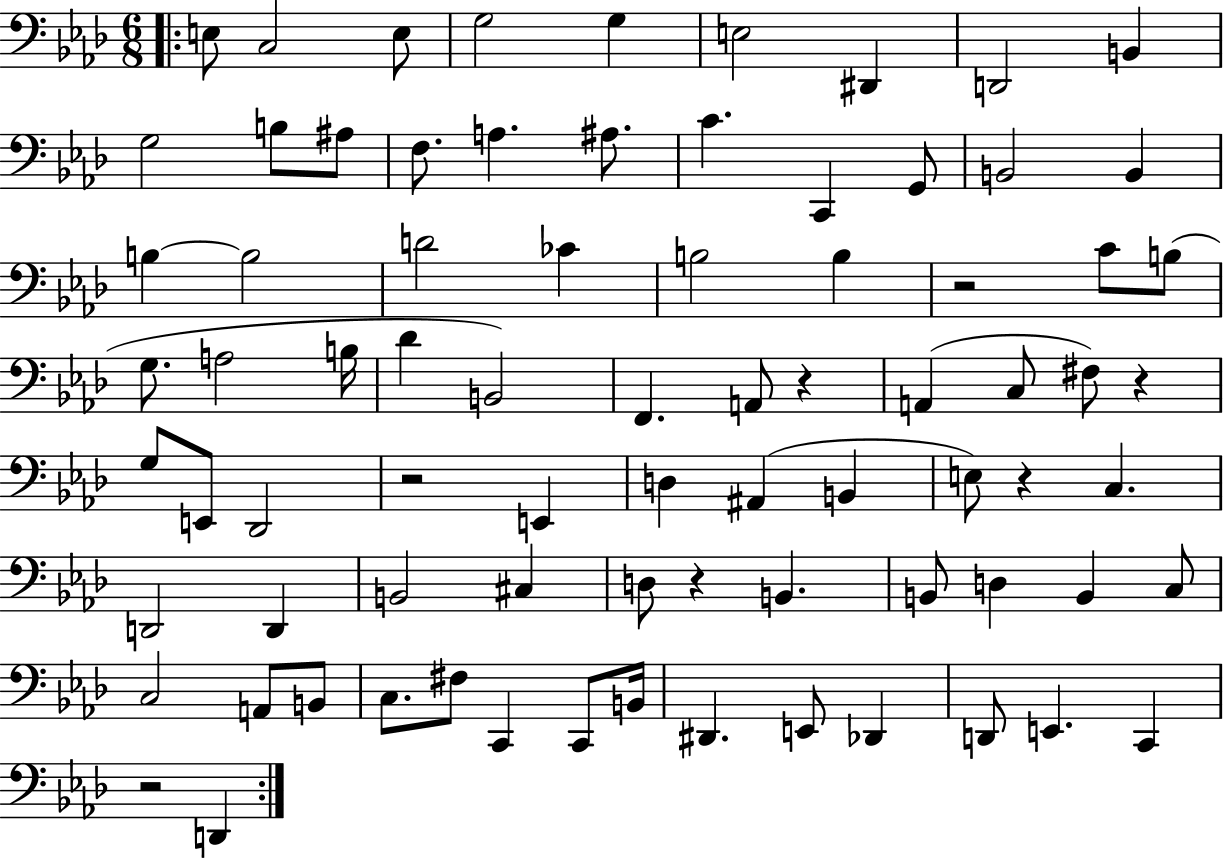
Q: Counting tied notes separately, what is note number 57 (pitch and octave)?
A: C3